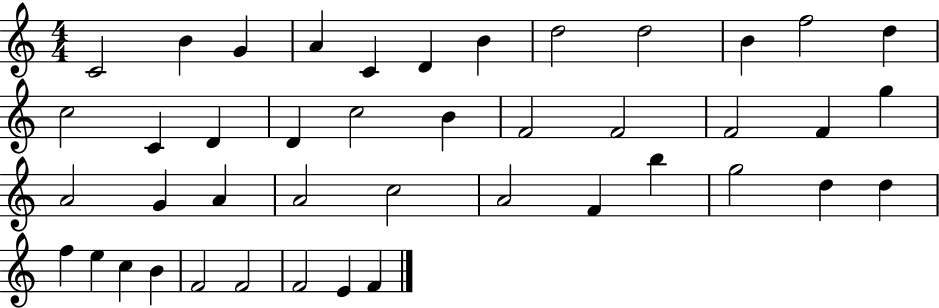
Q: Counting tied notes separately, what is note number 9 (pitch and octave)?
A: D5